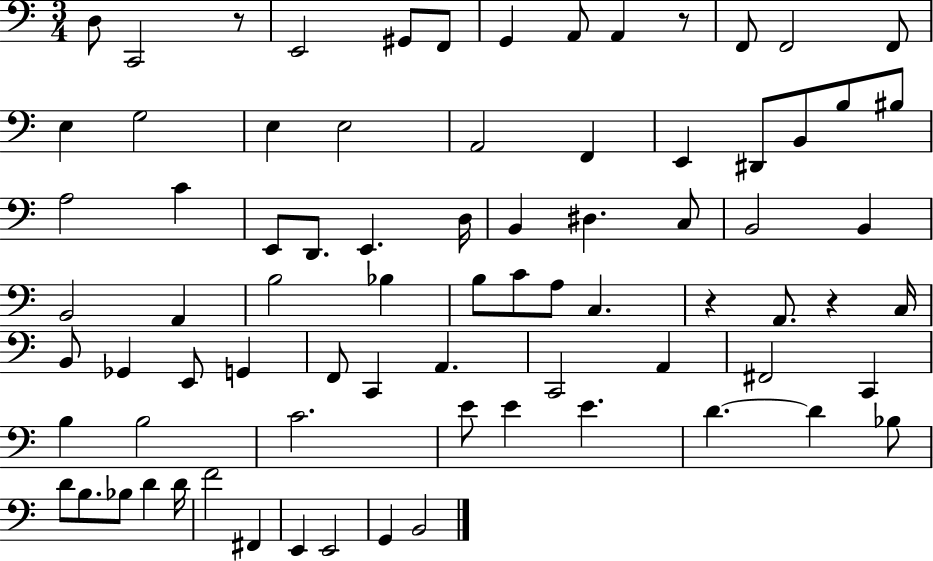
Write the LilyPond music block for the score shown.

{
  \clef bass
  \numericTimeSignature
  \time 3/4
  \key c \major
  d8 c,2 r8 | e,2 gis,8 f,8 | g,4 a,8 a,4 r8 | f,8 f,2 f,8 | \break e4 g2 | e4 e2 | a,2 f,4 | e,4 dis,8 b,8 b8 bis8 | \break a2 c'4 | e,8 d,8. e,4. d16 | b,4 dis4. c8 | b,2 b,4 | \break b,2 a,4 | b2 bes4 | b8 c'8 a8 c4. | r4 a,8. r4 c16 | \break b,8 ges,4 e,8 g,4 | f,8 c,4 a,4. | c,2 a,4 | fis,2 c,4 | \break b4 b2 | c'2. | e'8 e'4 e'4. | d'4.~ d'4 bes8 | \break d'8 b8. bes8 d'4 d'16 | f'2 fis,4 | e,4 e,2 | g,4 b,2 | \break \bar "|."
}